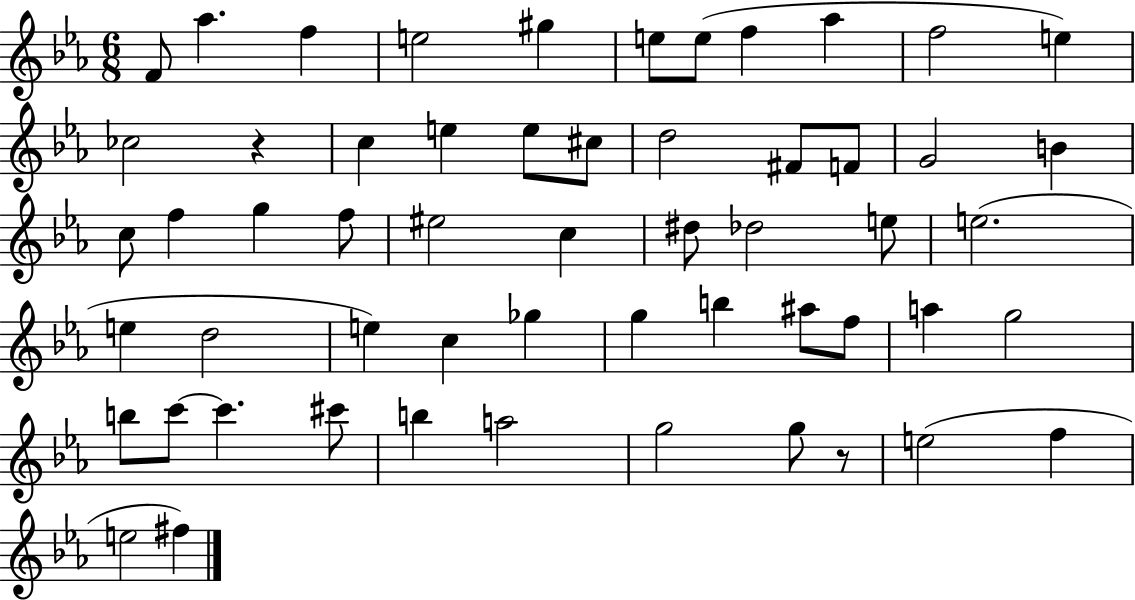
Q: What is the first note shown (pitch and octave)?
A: F4